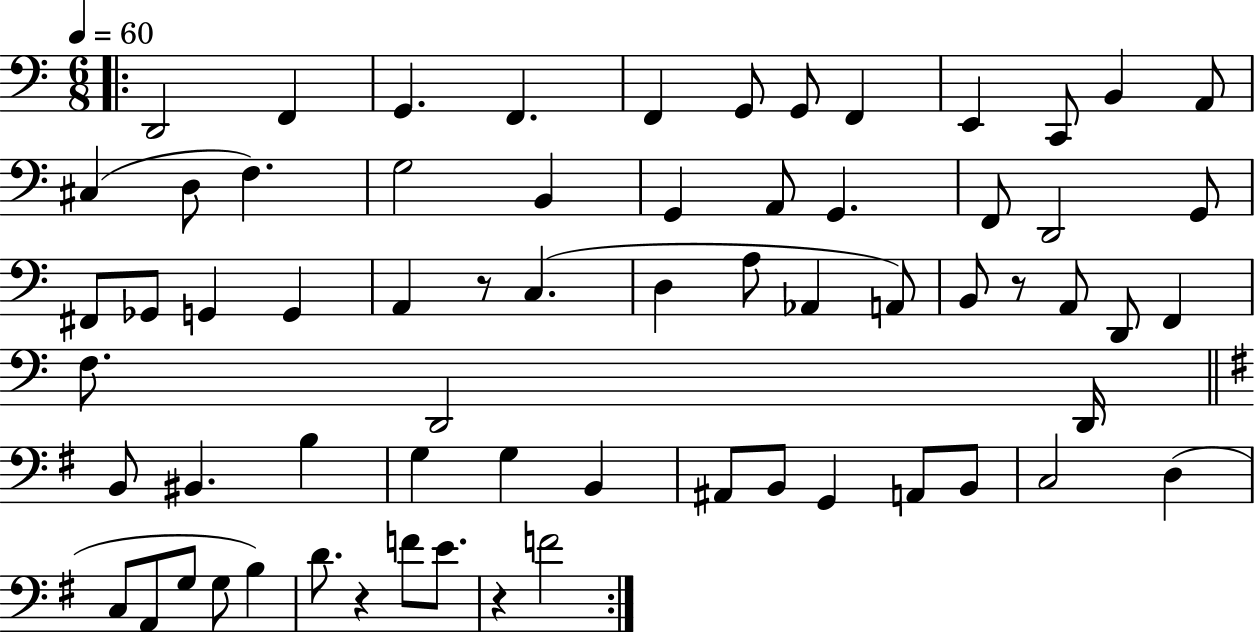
{
  \clef bass
  \numericTimeSignature
  \time 6/8
  \key c \major
  \tempo 4 = 60
  \repeat volta 2 { \bar ".|:" d,2 f,4 | g,4. f,4. | f,4 g,8 g,8 f,4 | e,4 c,8 b,4 a,8 | \break cis4( d8 f4.) | g2 b,4 | g,4 a,8 g,4. | f,8 d,2 g,8 | \break fis,8 ges,8 g,4 g,4 | a,4 r8 c4.( | d4 a8 aes,4 a,8) | b,8 r8 a,8 d,8 f,4 | \break f8. d,2 d,16 | \bar "||" \break \key g \major b,8 bis,4. b4 | g4 g4 b,4 | ais,8 b,8 g,4 a,8 b,8 | c2 d4( | \break c8 a,8 g8 g8 b4) | d'8. r4 f'8 e'8. | r4 f'2 | }
}